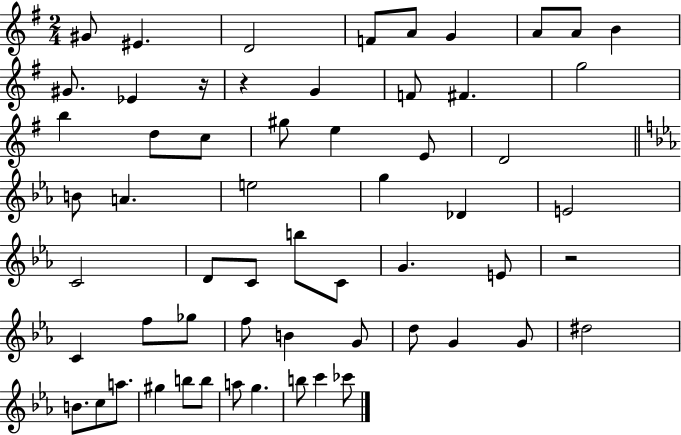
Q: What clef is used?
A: treble